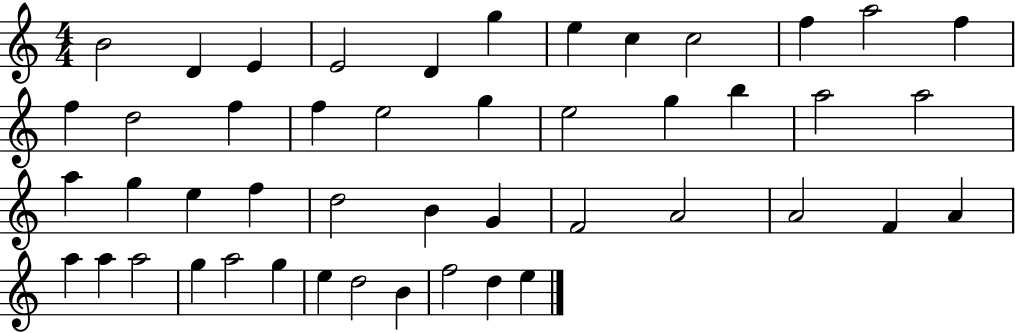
B4/h D4/q E4/q E4/h D4/q G5/q E5/q C5/q C5/h F5/q A5/h F5/q F5/q D5/h F5/q F5/q E5/h G5/q E5/h G5/q B5/q A5/h A5/h A5/q G5/q E5/q F5/q D5/h B4/q G4/q F4/h A4/h A4/h F4/q A4/q A5/q A5/q A5/h G5/q A5/h G5/q E5/q D5/h B4/q F5/h D5/q E5/q